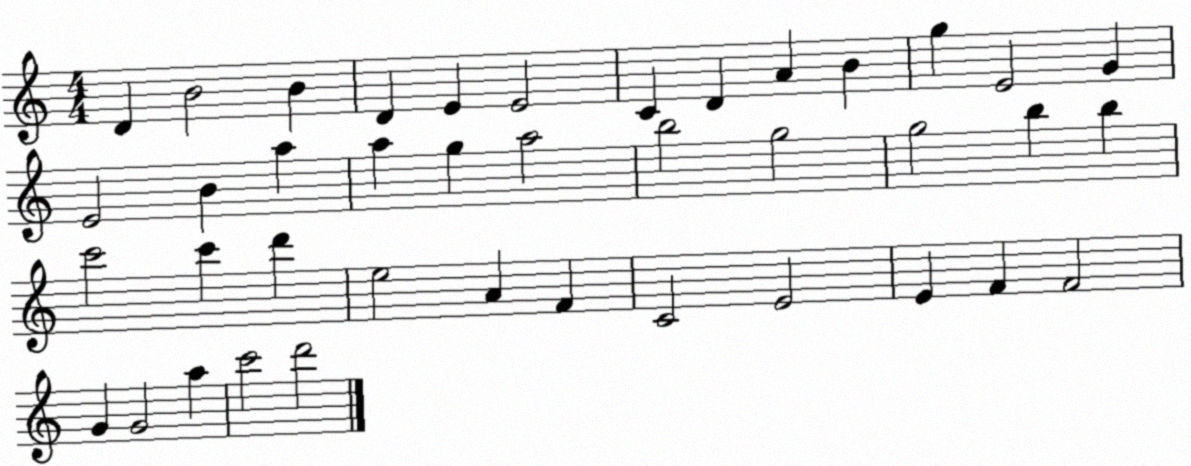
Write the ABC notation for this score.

X:1
T:
M:4/4
L:1/8
K:C
D2 B4 B2 | D2 E2 E4 | C2 D2 A2 B2 | g2 E4 G2 |
E4 B2 a2 | a2 g2 a4 | b4 g4 | g4 b2 b2 |
c'4 c'2 d'2 | e4 A2 F2 | C4 E4 | E2 F2 F4 |
G2 G4 a2 | c'4 d'4 |]